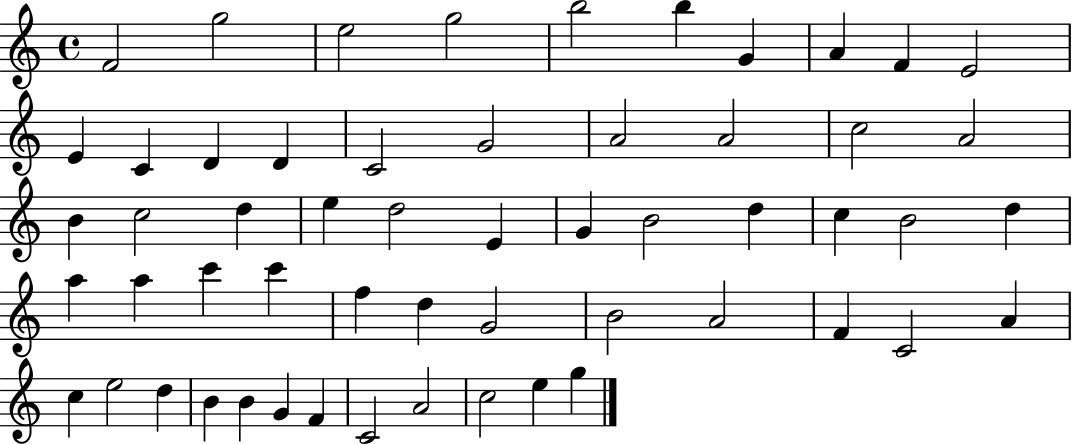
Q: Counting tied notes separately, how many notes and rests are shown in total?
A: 56